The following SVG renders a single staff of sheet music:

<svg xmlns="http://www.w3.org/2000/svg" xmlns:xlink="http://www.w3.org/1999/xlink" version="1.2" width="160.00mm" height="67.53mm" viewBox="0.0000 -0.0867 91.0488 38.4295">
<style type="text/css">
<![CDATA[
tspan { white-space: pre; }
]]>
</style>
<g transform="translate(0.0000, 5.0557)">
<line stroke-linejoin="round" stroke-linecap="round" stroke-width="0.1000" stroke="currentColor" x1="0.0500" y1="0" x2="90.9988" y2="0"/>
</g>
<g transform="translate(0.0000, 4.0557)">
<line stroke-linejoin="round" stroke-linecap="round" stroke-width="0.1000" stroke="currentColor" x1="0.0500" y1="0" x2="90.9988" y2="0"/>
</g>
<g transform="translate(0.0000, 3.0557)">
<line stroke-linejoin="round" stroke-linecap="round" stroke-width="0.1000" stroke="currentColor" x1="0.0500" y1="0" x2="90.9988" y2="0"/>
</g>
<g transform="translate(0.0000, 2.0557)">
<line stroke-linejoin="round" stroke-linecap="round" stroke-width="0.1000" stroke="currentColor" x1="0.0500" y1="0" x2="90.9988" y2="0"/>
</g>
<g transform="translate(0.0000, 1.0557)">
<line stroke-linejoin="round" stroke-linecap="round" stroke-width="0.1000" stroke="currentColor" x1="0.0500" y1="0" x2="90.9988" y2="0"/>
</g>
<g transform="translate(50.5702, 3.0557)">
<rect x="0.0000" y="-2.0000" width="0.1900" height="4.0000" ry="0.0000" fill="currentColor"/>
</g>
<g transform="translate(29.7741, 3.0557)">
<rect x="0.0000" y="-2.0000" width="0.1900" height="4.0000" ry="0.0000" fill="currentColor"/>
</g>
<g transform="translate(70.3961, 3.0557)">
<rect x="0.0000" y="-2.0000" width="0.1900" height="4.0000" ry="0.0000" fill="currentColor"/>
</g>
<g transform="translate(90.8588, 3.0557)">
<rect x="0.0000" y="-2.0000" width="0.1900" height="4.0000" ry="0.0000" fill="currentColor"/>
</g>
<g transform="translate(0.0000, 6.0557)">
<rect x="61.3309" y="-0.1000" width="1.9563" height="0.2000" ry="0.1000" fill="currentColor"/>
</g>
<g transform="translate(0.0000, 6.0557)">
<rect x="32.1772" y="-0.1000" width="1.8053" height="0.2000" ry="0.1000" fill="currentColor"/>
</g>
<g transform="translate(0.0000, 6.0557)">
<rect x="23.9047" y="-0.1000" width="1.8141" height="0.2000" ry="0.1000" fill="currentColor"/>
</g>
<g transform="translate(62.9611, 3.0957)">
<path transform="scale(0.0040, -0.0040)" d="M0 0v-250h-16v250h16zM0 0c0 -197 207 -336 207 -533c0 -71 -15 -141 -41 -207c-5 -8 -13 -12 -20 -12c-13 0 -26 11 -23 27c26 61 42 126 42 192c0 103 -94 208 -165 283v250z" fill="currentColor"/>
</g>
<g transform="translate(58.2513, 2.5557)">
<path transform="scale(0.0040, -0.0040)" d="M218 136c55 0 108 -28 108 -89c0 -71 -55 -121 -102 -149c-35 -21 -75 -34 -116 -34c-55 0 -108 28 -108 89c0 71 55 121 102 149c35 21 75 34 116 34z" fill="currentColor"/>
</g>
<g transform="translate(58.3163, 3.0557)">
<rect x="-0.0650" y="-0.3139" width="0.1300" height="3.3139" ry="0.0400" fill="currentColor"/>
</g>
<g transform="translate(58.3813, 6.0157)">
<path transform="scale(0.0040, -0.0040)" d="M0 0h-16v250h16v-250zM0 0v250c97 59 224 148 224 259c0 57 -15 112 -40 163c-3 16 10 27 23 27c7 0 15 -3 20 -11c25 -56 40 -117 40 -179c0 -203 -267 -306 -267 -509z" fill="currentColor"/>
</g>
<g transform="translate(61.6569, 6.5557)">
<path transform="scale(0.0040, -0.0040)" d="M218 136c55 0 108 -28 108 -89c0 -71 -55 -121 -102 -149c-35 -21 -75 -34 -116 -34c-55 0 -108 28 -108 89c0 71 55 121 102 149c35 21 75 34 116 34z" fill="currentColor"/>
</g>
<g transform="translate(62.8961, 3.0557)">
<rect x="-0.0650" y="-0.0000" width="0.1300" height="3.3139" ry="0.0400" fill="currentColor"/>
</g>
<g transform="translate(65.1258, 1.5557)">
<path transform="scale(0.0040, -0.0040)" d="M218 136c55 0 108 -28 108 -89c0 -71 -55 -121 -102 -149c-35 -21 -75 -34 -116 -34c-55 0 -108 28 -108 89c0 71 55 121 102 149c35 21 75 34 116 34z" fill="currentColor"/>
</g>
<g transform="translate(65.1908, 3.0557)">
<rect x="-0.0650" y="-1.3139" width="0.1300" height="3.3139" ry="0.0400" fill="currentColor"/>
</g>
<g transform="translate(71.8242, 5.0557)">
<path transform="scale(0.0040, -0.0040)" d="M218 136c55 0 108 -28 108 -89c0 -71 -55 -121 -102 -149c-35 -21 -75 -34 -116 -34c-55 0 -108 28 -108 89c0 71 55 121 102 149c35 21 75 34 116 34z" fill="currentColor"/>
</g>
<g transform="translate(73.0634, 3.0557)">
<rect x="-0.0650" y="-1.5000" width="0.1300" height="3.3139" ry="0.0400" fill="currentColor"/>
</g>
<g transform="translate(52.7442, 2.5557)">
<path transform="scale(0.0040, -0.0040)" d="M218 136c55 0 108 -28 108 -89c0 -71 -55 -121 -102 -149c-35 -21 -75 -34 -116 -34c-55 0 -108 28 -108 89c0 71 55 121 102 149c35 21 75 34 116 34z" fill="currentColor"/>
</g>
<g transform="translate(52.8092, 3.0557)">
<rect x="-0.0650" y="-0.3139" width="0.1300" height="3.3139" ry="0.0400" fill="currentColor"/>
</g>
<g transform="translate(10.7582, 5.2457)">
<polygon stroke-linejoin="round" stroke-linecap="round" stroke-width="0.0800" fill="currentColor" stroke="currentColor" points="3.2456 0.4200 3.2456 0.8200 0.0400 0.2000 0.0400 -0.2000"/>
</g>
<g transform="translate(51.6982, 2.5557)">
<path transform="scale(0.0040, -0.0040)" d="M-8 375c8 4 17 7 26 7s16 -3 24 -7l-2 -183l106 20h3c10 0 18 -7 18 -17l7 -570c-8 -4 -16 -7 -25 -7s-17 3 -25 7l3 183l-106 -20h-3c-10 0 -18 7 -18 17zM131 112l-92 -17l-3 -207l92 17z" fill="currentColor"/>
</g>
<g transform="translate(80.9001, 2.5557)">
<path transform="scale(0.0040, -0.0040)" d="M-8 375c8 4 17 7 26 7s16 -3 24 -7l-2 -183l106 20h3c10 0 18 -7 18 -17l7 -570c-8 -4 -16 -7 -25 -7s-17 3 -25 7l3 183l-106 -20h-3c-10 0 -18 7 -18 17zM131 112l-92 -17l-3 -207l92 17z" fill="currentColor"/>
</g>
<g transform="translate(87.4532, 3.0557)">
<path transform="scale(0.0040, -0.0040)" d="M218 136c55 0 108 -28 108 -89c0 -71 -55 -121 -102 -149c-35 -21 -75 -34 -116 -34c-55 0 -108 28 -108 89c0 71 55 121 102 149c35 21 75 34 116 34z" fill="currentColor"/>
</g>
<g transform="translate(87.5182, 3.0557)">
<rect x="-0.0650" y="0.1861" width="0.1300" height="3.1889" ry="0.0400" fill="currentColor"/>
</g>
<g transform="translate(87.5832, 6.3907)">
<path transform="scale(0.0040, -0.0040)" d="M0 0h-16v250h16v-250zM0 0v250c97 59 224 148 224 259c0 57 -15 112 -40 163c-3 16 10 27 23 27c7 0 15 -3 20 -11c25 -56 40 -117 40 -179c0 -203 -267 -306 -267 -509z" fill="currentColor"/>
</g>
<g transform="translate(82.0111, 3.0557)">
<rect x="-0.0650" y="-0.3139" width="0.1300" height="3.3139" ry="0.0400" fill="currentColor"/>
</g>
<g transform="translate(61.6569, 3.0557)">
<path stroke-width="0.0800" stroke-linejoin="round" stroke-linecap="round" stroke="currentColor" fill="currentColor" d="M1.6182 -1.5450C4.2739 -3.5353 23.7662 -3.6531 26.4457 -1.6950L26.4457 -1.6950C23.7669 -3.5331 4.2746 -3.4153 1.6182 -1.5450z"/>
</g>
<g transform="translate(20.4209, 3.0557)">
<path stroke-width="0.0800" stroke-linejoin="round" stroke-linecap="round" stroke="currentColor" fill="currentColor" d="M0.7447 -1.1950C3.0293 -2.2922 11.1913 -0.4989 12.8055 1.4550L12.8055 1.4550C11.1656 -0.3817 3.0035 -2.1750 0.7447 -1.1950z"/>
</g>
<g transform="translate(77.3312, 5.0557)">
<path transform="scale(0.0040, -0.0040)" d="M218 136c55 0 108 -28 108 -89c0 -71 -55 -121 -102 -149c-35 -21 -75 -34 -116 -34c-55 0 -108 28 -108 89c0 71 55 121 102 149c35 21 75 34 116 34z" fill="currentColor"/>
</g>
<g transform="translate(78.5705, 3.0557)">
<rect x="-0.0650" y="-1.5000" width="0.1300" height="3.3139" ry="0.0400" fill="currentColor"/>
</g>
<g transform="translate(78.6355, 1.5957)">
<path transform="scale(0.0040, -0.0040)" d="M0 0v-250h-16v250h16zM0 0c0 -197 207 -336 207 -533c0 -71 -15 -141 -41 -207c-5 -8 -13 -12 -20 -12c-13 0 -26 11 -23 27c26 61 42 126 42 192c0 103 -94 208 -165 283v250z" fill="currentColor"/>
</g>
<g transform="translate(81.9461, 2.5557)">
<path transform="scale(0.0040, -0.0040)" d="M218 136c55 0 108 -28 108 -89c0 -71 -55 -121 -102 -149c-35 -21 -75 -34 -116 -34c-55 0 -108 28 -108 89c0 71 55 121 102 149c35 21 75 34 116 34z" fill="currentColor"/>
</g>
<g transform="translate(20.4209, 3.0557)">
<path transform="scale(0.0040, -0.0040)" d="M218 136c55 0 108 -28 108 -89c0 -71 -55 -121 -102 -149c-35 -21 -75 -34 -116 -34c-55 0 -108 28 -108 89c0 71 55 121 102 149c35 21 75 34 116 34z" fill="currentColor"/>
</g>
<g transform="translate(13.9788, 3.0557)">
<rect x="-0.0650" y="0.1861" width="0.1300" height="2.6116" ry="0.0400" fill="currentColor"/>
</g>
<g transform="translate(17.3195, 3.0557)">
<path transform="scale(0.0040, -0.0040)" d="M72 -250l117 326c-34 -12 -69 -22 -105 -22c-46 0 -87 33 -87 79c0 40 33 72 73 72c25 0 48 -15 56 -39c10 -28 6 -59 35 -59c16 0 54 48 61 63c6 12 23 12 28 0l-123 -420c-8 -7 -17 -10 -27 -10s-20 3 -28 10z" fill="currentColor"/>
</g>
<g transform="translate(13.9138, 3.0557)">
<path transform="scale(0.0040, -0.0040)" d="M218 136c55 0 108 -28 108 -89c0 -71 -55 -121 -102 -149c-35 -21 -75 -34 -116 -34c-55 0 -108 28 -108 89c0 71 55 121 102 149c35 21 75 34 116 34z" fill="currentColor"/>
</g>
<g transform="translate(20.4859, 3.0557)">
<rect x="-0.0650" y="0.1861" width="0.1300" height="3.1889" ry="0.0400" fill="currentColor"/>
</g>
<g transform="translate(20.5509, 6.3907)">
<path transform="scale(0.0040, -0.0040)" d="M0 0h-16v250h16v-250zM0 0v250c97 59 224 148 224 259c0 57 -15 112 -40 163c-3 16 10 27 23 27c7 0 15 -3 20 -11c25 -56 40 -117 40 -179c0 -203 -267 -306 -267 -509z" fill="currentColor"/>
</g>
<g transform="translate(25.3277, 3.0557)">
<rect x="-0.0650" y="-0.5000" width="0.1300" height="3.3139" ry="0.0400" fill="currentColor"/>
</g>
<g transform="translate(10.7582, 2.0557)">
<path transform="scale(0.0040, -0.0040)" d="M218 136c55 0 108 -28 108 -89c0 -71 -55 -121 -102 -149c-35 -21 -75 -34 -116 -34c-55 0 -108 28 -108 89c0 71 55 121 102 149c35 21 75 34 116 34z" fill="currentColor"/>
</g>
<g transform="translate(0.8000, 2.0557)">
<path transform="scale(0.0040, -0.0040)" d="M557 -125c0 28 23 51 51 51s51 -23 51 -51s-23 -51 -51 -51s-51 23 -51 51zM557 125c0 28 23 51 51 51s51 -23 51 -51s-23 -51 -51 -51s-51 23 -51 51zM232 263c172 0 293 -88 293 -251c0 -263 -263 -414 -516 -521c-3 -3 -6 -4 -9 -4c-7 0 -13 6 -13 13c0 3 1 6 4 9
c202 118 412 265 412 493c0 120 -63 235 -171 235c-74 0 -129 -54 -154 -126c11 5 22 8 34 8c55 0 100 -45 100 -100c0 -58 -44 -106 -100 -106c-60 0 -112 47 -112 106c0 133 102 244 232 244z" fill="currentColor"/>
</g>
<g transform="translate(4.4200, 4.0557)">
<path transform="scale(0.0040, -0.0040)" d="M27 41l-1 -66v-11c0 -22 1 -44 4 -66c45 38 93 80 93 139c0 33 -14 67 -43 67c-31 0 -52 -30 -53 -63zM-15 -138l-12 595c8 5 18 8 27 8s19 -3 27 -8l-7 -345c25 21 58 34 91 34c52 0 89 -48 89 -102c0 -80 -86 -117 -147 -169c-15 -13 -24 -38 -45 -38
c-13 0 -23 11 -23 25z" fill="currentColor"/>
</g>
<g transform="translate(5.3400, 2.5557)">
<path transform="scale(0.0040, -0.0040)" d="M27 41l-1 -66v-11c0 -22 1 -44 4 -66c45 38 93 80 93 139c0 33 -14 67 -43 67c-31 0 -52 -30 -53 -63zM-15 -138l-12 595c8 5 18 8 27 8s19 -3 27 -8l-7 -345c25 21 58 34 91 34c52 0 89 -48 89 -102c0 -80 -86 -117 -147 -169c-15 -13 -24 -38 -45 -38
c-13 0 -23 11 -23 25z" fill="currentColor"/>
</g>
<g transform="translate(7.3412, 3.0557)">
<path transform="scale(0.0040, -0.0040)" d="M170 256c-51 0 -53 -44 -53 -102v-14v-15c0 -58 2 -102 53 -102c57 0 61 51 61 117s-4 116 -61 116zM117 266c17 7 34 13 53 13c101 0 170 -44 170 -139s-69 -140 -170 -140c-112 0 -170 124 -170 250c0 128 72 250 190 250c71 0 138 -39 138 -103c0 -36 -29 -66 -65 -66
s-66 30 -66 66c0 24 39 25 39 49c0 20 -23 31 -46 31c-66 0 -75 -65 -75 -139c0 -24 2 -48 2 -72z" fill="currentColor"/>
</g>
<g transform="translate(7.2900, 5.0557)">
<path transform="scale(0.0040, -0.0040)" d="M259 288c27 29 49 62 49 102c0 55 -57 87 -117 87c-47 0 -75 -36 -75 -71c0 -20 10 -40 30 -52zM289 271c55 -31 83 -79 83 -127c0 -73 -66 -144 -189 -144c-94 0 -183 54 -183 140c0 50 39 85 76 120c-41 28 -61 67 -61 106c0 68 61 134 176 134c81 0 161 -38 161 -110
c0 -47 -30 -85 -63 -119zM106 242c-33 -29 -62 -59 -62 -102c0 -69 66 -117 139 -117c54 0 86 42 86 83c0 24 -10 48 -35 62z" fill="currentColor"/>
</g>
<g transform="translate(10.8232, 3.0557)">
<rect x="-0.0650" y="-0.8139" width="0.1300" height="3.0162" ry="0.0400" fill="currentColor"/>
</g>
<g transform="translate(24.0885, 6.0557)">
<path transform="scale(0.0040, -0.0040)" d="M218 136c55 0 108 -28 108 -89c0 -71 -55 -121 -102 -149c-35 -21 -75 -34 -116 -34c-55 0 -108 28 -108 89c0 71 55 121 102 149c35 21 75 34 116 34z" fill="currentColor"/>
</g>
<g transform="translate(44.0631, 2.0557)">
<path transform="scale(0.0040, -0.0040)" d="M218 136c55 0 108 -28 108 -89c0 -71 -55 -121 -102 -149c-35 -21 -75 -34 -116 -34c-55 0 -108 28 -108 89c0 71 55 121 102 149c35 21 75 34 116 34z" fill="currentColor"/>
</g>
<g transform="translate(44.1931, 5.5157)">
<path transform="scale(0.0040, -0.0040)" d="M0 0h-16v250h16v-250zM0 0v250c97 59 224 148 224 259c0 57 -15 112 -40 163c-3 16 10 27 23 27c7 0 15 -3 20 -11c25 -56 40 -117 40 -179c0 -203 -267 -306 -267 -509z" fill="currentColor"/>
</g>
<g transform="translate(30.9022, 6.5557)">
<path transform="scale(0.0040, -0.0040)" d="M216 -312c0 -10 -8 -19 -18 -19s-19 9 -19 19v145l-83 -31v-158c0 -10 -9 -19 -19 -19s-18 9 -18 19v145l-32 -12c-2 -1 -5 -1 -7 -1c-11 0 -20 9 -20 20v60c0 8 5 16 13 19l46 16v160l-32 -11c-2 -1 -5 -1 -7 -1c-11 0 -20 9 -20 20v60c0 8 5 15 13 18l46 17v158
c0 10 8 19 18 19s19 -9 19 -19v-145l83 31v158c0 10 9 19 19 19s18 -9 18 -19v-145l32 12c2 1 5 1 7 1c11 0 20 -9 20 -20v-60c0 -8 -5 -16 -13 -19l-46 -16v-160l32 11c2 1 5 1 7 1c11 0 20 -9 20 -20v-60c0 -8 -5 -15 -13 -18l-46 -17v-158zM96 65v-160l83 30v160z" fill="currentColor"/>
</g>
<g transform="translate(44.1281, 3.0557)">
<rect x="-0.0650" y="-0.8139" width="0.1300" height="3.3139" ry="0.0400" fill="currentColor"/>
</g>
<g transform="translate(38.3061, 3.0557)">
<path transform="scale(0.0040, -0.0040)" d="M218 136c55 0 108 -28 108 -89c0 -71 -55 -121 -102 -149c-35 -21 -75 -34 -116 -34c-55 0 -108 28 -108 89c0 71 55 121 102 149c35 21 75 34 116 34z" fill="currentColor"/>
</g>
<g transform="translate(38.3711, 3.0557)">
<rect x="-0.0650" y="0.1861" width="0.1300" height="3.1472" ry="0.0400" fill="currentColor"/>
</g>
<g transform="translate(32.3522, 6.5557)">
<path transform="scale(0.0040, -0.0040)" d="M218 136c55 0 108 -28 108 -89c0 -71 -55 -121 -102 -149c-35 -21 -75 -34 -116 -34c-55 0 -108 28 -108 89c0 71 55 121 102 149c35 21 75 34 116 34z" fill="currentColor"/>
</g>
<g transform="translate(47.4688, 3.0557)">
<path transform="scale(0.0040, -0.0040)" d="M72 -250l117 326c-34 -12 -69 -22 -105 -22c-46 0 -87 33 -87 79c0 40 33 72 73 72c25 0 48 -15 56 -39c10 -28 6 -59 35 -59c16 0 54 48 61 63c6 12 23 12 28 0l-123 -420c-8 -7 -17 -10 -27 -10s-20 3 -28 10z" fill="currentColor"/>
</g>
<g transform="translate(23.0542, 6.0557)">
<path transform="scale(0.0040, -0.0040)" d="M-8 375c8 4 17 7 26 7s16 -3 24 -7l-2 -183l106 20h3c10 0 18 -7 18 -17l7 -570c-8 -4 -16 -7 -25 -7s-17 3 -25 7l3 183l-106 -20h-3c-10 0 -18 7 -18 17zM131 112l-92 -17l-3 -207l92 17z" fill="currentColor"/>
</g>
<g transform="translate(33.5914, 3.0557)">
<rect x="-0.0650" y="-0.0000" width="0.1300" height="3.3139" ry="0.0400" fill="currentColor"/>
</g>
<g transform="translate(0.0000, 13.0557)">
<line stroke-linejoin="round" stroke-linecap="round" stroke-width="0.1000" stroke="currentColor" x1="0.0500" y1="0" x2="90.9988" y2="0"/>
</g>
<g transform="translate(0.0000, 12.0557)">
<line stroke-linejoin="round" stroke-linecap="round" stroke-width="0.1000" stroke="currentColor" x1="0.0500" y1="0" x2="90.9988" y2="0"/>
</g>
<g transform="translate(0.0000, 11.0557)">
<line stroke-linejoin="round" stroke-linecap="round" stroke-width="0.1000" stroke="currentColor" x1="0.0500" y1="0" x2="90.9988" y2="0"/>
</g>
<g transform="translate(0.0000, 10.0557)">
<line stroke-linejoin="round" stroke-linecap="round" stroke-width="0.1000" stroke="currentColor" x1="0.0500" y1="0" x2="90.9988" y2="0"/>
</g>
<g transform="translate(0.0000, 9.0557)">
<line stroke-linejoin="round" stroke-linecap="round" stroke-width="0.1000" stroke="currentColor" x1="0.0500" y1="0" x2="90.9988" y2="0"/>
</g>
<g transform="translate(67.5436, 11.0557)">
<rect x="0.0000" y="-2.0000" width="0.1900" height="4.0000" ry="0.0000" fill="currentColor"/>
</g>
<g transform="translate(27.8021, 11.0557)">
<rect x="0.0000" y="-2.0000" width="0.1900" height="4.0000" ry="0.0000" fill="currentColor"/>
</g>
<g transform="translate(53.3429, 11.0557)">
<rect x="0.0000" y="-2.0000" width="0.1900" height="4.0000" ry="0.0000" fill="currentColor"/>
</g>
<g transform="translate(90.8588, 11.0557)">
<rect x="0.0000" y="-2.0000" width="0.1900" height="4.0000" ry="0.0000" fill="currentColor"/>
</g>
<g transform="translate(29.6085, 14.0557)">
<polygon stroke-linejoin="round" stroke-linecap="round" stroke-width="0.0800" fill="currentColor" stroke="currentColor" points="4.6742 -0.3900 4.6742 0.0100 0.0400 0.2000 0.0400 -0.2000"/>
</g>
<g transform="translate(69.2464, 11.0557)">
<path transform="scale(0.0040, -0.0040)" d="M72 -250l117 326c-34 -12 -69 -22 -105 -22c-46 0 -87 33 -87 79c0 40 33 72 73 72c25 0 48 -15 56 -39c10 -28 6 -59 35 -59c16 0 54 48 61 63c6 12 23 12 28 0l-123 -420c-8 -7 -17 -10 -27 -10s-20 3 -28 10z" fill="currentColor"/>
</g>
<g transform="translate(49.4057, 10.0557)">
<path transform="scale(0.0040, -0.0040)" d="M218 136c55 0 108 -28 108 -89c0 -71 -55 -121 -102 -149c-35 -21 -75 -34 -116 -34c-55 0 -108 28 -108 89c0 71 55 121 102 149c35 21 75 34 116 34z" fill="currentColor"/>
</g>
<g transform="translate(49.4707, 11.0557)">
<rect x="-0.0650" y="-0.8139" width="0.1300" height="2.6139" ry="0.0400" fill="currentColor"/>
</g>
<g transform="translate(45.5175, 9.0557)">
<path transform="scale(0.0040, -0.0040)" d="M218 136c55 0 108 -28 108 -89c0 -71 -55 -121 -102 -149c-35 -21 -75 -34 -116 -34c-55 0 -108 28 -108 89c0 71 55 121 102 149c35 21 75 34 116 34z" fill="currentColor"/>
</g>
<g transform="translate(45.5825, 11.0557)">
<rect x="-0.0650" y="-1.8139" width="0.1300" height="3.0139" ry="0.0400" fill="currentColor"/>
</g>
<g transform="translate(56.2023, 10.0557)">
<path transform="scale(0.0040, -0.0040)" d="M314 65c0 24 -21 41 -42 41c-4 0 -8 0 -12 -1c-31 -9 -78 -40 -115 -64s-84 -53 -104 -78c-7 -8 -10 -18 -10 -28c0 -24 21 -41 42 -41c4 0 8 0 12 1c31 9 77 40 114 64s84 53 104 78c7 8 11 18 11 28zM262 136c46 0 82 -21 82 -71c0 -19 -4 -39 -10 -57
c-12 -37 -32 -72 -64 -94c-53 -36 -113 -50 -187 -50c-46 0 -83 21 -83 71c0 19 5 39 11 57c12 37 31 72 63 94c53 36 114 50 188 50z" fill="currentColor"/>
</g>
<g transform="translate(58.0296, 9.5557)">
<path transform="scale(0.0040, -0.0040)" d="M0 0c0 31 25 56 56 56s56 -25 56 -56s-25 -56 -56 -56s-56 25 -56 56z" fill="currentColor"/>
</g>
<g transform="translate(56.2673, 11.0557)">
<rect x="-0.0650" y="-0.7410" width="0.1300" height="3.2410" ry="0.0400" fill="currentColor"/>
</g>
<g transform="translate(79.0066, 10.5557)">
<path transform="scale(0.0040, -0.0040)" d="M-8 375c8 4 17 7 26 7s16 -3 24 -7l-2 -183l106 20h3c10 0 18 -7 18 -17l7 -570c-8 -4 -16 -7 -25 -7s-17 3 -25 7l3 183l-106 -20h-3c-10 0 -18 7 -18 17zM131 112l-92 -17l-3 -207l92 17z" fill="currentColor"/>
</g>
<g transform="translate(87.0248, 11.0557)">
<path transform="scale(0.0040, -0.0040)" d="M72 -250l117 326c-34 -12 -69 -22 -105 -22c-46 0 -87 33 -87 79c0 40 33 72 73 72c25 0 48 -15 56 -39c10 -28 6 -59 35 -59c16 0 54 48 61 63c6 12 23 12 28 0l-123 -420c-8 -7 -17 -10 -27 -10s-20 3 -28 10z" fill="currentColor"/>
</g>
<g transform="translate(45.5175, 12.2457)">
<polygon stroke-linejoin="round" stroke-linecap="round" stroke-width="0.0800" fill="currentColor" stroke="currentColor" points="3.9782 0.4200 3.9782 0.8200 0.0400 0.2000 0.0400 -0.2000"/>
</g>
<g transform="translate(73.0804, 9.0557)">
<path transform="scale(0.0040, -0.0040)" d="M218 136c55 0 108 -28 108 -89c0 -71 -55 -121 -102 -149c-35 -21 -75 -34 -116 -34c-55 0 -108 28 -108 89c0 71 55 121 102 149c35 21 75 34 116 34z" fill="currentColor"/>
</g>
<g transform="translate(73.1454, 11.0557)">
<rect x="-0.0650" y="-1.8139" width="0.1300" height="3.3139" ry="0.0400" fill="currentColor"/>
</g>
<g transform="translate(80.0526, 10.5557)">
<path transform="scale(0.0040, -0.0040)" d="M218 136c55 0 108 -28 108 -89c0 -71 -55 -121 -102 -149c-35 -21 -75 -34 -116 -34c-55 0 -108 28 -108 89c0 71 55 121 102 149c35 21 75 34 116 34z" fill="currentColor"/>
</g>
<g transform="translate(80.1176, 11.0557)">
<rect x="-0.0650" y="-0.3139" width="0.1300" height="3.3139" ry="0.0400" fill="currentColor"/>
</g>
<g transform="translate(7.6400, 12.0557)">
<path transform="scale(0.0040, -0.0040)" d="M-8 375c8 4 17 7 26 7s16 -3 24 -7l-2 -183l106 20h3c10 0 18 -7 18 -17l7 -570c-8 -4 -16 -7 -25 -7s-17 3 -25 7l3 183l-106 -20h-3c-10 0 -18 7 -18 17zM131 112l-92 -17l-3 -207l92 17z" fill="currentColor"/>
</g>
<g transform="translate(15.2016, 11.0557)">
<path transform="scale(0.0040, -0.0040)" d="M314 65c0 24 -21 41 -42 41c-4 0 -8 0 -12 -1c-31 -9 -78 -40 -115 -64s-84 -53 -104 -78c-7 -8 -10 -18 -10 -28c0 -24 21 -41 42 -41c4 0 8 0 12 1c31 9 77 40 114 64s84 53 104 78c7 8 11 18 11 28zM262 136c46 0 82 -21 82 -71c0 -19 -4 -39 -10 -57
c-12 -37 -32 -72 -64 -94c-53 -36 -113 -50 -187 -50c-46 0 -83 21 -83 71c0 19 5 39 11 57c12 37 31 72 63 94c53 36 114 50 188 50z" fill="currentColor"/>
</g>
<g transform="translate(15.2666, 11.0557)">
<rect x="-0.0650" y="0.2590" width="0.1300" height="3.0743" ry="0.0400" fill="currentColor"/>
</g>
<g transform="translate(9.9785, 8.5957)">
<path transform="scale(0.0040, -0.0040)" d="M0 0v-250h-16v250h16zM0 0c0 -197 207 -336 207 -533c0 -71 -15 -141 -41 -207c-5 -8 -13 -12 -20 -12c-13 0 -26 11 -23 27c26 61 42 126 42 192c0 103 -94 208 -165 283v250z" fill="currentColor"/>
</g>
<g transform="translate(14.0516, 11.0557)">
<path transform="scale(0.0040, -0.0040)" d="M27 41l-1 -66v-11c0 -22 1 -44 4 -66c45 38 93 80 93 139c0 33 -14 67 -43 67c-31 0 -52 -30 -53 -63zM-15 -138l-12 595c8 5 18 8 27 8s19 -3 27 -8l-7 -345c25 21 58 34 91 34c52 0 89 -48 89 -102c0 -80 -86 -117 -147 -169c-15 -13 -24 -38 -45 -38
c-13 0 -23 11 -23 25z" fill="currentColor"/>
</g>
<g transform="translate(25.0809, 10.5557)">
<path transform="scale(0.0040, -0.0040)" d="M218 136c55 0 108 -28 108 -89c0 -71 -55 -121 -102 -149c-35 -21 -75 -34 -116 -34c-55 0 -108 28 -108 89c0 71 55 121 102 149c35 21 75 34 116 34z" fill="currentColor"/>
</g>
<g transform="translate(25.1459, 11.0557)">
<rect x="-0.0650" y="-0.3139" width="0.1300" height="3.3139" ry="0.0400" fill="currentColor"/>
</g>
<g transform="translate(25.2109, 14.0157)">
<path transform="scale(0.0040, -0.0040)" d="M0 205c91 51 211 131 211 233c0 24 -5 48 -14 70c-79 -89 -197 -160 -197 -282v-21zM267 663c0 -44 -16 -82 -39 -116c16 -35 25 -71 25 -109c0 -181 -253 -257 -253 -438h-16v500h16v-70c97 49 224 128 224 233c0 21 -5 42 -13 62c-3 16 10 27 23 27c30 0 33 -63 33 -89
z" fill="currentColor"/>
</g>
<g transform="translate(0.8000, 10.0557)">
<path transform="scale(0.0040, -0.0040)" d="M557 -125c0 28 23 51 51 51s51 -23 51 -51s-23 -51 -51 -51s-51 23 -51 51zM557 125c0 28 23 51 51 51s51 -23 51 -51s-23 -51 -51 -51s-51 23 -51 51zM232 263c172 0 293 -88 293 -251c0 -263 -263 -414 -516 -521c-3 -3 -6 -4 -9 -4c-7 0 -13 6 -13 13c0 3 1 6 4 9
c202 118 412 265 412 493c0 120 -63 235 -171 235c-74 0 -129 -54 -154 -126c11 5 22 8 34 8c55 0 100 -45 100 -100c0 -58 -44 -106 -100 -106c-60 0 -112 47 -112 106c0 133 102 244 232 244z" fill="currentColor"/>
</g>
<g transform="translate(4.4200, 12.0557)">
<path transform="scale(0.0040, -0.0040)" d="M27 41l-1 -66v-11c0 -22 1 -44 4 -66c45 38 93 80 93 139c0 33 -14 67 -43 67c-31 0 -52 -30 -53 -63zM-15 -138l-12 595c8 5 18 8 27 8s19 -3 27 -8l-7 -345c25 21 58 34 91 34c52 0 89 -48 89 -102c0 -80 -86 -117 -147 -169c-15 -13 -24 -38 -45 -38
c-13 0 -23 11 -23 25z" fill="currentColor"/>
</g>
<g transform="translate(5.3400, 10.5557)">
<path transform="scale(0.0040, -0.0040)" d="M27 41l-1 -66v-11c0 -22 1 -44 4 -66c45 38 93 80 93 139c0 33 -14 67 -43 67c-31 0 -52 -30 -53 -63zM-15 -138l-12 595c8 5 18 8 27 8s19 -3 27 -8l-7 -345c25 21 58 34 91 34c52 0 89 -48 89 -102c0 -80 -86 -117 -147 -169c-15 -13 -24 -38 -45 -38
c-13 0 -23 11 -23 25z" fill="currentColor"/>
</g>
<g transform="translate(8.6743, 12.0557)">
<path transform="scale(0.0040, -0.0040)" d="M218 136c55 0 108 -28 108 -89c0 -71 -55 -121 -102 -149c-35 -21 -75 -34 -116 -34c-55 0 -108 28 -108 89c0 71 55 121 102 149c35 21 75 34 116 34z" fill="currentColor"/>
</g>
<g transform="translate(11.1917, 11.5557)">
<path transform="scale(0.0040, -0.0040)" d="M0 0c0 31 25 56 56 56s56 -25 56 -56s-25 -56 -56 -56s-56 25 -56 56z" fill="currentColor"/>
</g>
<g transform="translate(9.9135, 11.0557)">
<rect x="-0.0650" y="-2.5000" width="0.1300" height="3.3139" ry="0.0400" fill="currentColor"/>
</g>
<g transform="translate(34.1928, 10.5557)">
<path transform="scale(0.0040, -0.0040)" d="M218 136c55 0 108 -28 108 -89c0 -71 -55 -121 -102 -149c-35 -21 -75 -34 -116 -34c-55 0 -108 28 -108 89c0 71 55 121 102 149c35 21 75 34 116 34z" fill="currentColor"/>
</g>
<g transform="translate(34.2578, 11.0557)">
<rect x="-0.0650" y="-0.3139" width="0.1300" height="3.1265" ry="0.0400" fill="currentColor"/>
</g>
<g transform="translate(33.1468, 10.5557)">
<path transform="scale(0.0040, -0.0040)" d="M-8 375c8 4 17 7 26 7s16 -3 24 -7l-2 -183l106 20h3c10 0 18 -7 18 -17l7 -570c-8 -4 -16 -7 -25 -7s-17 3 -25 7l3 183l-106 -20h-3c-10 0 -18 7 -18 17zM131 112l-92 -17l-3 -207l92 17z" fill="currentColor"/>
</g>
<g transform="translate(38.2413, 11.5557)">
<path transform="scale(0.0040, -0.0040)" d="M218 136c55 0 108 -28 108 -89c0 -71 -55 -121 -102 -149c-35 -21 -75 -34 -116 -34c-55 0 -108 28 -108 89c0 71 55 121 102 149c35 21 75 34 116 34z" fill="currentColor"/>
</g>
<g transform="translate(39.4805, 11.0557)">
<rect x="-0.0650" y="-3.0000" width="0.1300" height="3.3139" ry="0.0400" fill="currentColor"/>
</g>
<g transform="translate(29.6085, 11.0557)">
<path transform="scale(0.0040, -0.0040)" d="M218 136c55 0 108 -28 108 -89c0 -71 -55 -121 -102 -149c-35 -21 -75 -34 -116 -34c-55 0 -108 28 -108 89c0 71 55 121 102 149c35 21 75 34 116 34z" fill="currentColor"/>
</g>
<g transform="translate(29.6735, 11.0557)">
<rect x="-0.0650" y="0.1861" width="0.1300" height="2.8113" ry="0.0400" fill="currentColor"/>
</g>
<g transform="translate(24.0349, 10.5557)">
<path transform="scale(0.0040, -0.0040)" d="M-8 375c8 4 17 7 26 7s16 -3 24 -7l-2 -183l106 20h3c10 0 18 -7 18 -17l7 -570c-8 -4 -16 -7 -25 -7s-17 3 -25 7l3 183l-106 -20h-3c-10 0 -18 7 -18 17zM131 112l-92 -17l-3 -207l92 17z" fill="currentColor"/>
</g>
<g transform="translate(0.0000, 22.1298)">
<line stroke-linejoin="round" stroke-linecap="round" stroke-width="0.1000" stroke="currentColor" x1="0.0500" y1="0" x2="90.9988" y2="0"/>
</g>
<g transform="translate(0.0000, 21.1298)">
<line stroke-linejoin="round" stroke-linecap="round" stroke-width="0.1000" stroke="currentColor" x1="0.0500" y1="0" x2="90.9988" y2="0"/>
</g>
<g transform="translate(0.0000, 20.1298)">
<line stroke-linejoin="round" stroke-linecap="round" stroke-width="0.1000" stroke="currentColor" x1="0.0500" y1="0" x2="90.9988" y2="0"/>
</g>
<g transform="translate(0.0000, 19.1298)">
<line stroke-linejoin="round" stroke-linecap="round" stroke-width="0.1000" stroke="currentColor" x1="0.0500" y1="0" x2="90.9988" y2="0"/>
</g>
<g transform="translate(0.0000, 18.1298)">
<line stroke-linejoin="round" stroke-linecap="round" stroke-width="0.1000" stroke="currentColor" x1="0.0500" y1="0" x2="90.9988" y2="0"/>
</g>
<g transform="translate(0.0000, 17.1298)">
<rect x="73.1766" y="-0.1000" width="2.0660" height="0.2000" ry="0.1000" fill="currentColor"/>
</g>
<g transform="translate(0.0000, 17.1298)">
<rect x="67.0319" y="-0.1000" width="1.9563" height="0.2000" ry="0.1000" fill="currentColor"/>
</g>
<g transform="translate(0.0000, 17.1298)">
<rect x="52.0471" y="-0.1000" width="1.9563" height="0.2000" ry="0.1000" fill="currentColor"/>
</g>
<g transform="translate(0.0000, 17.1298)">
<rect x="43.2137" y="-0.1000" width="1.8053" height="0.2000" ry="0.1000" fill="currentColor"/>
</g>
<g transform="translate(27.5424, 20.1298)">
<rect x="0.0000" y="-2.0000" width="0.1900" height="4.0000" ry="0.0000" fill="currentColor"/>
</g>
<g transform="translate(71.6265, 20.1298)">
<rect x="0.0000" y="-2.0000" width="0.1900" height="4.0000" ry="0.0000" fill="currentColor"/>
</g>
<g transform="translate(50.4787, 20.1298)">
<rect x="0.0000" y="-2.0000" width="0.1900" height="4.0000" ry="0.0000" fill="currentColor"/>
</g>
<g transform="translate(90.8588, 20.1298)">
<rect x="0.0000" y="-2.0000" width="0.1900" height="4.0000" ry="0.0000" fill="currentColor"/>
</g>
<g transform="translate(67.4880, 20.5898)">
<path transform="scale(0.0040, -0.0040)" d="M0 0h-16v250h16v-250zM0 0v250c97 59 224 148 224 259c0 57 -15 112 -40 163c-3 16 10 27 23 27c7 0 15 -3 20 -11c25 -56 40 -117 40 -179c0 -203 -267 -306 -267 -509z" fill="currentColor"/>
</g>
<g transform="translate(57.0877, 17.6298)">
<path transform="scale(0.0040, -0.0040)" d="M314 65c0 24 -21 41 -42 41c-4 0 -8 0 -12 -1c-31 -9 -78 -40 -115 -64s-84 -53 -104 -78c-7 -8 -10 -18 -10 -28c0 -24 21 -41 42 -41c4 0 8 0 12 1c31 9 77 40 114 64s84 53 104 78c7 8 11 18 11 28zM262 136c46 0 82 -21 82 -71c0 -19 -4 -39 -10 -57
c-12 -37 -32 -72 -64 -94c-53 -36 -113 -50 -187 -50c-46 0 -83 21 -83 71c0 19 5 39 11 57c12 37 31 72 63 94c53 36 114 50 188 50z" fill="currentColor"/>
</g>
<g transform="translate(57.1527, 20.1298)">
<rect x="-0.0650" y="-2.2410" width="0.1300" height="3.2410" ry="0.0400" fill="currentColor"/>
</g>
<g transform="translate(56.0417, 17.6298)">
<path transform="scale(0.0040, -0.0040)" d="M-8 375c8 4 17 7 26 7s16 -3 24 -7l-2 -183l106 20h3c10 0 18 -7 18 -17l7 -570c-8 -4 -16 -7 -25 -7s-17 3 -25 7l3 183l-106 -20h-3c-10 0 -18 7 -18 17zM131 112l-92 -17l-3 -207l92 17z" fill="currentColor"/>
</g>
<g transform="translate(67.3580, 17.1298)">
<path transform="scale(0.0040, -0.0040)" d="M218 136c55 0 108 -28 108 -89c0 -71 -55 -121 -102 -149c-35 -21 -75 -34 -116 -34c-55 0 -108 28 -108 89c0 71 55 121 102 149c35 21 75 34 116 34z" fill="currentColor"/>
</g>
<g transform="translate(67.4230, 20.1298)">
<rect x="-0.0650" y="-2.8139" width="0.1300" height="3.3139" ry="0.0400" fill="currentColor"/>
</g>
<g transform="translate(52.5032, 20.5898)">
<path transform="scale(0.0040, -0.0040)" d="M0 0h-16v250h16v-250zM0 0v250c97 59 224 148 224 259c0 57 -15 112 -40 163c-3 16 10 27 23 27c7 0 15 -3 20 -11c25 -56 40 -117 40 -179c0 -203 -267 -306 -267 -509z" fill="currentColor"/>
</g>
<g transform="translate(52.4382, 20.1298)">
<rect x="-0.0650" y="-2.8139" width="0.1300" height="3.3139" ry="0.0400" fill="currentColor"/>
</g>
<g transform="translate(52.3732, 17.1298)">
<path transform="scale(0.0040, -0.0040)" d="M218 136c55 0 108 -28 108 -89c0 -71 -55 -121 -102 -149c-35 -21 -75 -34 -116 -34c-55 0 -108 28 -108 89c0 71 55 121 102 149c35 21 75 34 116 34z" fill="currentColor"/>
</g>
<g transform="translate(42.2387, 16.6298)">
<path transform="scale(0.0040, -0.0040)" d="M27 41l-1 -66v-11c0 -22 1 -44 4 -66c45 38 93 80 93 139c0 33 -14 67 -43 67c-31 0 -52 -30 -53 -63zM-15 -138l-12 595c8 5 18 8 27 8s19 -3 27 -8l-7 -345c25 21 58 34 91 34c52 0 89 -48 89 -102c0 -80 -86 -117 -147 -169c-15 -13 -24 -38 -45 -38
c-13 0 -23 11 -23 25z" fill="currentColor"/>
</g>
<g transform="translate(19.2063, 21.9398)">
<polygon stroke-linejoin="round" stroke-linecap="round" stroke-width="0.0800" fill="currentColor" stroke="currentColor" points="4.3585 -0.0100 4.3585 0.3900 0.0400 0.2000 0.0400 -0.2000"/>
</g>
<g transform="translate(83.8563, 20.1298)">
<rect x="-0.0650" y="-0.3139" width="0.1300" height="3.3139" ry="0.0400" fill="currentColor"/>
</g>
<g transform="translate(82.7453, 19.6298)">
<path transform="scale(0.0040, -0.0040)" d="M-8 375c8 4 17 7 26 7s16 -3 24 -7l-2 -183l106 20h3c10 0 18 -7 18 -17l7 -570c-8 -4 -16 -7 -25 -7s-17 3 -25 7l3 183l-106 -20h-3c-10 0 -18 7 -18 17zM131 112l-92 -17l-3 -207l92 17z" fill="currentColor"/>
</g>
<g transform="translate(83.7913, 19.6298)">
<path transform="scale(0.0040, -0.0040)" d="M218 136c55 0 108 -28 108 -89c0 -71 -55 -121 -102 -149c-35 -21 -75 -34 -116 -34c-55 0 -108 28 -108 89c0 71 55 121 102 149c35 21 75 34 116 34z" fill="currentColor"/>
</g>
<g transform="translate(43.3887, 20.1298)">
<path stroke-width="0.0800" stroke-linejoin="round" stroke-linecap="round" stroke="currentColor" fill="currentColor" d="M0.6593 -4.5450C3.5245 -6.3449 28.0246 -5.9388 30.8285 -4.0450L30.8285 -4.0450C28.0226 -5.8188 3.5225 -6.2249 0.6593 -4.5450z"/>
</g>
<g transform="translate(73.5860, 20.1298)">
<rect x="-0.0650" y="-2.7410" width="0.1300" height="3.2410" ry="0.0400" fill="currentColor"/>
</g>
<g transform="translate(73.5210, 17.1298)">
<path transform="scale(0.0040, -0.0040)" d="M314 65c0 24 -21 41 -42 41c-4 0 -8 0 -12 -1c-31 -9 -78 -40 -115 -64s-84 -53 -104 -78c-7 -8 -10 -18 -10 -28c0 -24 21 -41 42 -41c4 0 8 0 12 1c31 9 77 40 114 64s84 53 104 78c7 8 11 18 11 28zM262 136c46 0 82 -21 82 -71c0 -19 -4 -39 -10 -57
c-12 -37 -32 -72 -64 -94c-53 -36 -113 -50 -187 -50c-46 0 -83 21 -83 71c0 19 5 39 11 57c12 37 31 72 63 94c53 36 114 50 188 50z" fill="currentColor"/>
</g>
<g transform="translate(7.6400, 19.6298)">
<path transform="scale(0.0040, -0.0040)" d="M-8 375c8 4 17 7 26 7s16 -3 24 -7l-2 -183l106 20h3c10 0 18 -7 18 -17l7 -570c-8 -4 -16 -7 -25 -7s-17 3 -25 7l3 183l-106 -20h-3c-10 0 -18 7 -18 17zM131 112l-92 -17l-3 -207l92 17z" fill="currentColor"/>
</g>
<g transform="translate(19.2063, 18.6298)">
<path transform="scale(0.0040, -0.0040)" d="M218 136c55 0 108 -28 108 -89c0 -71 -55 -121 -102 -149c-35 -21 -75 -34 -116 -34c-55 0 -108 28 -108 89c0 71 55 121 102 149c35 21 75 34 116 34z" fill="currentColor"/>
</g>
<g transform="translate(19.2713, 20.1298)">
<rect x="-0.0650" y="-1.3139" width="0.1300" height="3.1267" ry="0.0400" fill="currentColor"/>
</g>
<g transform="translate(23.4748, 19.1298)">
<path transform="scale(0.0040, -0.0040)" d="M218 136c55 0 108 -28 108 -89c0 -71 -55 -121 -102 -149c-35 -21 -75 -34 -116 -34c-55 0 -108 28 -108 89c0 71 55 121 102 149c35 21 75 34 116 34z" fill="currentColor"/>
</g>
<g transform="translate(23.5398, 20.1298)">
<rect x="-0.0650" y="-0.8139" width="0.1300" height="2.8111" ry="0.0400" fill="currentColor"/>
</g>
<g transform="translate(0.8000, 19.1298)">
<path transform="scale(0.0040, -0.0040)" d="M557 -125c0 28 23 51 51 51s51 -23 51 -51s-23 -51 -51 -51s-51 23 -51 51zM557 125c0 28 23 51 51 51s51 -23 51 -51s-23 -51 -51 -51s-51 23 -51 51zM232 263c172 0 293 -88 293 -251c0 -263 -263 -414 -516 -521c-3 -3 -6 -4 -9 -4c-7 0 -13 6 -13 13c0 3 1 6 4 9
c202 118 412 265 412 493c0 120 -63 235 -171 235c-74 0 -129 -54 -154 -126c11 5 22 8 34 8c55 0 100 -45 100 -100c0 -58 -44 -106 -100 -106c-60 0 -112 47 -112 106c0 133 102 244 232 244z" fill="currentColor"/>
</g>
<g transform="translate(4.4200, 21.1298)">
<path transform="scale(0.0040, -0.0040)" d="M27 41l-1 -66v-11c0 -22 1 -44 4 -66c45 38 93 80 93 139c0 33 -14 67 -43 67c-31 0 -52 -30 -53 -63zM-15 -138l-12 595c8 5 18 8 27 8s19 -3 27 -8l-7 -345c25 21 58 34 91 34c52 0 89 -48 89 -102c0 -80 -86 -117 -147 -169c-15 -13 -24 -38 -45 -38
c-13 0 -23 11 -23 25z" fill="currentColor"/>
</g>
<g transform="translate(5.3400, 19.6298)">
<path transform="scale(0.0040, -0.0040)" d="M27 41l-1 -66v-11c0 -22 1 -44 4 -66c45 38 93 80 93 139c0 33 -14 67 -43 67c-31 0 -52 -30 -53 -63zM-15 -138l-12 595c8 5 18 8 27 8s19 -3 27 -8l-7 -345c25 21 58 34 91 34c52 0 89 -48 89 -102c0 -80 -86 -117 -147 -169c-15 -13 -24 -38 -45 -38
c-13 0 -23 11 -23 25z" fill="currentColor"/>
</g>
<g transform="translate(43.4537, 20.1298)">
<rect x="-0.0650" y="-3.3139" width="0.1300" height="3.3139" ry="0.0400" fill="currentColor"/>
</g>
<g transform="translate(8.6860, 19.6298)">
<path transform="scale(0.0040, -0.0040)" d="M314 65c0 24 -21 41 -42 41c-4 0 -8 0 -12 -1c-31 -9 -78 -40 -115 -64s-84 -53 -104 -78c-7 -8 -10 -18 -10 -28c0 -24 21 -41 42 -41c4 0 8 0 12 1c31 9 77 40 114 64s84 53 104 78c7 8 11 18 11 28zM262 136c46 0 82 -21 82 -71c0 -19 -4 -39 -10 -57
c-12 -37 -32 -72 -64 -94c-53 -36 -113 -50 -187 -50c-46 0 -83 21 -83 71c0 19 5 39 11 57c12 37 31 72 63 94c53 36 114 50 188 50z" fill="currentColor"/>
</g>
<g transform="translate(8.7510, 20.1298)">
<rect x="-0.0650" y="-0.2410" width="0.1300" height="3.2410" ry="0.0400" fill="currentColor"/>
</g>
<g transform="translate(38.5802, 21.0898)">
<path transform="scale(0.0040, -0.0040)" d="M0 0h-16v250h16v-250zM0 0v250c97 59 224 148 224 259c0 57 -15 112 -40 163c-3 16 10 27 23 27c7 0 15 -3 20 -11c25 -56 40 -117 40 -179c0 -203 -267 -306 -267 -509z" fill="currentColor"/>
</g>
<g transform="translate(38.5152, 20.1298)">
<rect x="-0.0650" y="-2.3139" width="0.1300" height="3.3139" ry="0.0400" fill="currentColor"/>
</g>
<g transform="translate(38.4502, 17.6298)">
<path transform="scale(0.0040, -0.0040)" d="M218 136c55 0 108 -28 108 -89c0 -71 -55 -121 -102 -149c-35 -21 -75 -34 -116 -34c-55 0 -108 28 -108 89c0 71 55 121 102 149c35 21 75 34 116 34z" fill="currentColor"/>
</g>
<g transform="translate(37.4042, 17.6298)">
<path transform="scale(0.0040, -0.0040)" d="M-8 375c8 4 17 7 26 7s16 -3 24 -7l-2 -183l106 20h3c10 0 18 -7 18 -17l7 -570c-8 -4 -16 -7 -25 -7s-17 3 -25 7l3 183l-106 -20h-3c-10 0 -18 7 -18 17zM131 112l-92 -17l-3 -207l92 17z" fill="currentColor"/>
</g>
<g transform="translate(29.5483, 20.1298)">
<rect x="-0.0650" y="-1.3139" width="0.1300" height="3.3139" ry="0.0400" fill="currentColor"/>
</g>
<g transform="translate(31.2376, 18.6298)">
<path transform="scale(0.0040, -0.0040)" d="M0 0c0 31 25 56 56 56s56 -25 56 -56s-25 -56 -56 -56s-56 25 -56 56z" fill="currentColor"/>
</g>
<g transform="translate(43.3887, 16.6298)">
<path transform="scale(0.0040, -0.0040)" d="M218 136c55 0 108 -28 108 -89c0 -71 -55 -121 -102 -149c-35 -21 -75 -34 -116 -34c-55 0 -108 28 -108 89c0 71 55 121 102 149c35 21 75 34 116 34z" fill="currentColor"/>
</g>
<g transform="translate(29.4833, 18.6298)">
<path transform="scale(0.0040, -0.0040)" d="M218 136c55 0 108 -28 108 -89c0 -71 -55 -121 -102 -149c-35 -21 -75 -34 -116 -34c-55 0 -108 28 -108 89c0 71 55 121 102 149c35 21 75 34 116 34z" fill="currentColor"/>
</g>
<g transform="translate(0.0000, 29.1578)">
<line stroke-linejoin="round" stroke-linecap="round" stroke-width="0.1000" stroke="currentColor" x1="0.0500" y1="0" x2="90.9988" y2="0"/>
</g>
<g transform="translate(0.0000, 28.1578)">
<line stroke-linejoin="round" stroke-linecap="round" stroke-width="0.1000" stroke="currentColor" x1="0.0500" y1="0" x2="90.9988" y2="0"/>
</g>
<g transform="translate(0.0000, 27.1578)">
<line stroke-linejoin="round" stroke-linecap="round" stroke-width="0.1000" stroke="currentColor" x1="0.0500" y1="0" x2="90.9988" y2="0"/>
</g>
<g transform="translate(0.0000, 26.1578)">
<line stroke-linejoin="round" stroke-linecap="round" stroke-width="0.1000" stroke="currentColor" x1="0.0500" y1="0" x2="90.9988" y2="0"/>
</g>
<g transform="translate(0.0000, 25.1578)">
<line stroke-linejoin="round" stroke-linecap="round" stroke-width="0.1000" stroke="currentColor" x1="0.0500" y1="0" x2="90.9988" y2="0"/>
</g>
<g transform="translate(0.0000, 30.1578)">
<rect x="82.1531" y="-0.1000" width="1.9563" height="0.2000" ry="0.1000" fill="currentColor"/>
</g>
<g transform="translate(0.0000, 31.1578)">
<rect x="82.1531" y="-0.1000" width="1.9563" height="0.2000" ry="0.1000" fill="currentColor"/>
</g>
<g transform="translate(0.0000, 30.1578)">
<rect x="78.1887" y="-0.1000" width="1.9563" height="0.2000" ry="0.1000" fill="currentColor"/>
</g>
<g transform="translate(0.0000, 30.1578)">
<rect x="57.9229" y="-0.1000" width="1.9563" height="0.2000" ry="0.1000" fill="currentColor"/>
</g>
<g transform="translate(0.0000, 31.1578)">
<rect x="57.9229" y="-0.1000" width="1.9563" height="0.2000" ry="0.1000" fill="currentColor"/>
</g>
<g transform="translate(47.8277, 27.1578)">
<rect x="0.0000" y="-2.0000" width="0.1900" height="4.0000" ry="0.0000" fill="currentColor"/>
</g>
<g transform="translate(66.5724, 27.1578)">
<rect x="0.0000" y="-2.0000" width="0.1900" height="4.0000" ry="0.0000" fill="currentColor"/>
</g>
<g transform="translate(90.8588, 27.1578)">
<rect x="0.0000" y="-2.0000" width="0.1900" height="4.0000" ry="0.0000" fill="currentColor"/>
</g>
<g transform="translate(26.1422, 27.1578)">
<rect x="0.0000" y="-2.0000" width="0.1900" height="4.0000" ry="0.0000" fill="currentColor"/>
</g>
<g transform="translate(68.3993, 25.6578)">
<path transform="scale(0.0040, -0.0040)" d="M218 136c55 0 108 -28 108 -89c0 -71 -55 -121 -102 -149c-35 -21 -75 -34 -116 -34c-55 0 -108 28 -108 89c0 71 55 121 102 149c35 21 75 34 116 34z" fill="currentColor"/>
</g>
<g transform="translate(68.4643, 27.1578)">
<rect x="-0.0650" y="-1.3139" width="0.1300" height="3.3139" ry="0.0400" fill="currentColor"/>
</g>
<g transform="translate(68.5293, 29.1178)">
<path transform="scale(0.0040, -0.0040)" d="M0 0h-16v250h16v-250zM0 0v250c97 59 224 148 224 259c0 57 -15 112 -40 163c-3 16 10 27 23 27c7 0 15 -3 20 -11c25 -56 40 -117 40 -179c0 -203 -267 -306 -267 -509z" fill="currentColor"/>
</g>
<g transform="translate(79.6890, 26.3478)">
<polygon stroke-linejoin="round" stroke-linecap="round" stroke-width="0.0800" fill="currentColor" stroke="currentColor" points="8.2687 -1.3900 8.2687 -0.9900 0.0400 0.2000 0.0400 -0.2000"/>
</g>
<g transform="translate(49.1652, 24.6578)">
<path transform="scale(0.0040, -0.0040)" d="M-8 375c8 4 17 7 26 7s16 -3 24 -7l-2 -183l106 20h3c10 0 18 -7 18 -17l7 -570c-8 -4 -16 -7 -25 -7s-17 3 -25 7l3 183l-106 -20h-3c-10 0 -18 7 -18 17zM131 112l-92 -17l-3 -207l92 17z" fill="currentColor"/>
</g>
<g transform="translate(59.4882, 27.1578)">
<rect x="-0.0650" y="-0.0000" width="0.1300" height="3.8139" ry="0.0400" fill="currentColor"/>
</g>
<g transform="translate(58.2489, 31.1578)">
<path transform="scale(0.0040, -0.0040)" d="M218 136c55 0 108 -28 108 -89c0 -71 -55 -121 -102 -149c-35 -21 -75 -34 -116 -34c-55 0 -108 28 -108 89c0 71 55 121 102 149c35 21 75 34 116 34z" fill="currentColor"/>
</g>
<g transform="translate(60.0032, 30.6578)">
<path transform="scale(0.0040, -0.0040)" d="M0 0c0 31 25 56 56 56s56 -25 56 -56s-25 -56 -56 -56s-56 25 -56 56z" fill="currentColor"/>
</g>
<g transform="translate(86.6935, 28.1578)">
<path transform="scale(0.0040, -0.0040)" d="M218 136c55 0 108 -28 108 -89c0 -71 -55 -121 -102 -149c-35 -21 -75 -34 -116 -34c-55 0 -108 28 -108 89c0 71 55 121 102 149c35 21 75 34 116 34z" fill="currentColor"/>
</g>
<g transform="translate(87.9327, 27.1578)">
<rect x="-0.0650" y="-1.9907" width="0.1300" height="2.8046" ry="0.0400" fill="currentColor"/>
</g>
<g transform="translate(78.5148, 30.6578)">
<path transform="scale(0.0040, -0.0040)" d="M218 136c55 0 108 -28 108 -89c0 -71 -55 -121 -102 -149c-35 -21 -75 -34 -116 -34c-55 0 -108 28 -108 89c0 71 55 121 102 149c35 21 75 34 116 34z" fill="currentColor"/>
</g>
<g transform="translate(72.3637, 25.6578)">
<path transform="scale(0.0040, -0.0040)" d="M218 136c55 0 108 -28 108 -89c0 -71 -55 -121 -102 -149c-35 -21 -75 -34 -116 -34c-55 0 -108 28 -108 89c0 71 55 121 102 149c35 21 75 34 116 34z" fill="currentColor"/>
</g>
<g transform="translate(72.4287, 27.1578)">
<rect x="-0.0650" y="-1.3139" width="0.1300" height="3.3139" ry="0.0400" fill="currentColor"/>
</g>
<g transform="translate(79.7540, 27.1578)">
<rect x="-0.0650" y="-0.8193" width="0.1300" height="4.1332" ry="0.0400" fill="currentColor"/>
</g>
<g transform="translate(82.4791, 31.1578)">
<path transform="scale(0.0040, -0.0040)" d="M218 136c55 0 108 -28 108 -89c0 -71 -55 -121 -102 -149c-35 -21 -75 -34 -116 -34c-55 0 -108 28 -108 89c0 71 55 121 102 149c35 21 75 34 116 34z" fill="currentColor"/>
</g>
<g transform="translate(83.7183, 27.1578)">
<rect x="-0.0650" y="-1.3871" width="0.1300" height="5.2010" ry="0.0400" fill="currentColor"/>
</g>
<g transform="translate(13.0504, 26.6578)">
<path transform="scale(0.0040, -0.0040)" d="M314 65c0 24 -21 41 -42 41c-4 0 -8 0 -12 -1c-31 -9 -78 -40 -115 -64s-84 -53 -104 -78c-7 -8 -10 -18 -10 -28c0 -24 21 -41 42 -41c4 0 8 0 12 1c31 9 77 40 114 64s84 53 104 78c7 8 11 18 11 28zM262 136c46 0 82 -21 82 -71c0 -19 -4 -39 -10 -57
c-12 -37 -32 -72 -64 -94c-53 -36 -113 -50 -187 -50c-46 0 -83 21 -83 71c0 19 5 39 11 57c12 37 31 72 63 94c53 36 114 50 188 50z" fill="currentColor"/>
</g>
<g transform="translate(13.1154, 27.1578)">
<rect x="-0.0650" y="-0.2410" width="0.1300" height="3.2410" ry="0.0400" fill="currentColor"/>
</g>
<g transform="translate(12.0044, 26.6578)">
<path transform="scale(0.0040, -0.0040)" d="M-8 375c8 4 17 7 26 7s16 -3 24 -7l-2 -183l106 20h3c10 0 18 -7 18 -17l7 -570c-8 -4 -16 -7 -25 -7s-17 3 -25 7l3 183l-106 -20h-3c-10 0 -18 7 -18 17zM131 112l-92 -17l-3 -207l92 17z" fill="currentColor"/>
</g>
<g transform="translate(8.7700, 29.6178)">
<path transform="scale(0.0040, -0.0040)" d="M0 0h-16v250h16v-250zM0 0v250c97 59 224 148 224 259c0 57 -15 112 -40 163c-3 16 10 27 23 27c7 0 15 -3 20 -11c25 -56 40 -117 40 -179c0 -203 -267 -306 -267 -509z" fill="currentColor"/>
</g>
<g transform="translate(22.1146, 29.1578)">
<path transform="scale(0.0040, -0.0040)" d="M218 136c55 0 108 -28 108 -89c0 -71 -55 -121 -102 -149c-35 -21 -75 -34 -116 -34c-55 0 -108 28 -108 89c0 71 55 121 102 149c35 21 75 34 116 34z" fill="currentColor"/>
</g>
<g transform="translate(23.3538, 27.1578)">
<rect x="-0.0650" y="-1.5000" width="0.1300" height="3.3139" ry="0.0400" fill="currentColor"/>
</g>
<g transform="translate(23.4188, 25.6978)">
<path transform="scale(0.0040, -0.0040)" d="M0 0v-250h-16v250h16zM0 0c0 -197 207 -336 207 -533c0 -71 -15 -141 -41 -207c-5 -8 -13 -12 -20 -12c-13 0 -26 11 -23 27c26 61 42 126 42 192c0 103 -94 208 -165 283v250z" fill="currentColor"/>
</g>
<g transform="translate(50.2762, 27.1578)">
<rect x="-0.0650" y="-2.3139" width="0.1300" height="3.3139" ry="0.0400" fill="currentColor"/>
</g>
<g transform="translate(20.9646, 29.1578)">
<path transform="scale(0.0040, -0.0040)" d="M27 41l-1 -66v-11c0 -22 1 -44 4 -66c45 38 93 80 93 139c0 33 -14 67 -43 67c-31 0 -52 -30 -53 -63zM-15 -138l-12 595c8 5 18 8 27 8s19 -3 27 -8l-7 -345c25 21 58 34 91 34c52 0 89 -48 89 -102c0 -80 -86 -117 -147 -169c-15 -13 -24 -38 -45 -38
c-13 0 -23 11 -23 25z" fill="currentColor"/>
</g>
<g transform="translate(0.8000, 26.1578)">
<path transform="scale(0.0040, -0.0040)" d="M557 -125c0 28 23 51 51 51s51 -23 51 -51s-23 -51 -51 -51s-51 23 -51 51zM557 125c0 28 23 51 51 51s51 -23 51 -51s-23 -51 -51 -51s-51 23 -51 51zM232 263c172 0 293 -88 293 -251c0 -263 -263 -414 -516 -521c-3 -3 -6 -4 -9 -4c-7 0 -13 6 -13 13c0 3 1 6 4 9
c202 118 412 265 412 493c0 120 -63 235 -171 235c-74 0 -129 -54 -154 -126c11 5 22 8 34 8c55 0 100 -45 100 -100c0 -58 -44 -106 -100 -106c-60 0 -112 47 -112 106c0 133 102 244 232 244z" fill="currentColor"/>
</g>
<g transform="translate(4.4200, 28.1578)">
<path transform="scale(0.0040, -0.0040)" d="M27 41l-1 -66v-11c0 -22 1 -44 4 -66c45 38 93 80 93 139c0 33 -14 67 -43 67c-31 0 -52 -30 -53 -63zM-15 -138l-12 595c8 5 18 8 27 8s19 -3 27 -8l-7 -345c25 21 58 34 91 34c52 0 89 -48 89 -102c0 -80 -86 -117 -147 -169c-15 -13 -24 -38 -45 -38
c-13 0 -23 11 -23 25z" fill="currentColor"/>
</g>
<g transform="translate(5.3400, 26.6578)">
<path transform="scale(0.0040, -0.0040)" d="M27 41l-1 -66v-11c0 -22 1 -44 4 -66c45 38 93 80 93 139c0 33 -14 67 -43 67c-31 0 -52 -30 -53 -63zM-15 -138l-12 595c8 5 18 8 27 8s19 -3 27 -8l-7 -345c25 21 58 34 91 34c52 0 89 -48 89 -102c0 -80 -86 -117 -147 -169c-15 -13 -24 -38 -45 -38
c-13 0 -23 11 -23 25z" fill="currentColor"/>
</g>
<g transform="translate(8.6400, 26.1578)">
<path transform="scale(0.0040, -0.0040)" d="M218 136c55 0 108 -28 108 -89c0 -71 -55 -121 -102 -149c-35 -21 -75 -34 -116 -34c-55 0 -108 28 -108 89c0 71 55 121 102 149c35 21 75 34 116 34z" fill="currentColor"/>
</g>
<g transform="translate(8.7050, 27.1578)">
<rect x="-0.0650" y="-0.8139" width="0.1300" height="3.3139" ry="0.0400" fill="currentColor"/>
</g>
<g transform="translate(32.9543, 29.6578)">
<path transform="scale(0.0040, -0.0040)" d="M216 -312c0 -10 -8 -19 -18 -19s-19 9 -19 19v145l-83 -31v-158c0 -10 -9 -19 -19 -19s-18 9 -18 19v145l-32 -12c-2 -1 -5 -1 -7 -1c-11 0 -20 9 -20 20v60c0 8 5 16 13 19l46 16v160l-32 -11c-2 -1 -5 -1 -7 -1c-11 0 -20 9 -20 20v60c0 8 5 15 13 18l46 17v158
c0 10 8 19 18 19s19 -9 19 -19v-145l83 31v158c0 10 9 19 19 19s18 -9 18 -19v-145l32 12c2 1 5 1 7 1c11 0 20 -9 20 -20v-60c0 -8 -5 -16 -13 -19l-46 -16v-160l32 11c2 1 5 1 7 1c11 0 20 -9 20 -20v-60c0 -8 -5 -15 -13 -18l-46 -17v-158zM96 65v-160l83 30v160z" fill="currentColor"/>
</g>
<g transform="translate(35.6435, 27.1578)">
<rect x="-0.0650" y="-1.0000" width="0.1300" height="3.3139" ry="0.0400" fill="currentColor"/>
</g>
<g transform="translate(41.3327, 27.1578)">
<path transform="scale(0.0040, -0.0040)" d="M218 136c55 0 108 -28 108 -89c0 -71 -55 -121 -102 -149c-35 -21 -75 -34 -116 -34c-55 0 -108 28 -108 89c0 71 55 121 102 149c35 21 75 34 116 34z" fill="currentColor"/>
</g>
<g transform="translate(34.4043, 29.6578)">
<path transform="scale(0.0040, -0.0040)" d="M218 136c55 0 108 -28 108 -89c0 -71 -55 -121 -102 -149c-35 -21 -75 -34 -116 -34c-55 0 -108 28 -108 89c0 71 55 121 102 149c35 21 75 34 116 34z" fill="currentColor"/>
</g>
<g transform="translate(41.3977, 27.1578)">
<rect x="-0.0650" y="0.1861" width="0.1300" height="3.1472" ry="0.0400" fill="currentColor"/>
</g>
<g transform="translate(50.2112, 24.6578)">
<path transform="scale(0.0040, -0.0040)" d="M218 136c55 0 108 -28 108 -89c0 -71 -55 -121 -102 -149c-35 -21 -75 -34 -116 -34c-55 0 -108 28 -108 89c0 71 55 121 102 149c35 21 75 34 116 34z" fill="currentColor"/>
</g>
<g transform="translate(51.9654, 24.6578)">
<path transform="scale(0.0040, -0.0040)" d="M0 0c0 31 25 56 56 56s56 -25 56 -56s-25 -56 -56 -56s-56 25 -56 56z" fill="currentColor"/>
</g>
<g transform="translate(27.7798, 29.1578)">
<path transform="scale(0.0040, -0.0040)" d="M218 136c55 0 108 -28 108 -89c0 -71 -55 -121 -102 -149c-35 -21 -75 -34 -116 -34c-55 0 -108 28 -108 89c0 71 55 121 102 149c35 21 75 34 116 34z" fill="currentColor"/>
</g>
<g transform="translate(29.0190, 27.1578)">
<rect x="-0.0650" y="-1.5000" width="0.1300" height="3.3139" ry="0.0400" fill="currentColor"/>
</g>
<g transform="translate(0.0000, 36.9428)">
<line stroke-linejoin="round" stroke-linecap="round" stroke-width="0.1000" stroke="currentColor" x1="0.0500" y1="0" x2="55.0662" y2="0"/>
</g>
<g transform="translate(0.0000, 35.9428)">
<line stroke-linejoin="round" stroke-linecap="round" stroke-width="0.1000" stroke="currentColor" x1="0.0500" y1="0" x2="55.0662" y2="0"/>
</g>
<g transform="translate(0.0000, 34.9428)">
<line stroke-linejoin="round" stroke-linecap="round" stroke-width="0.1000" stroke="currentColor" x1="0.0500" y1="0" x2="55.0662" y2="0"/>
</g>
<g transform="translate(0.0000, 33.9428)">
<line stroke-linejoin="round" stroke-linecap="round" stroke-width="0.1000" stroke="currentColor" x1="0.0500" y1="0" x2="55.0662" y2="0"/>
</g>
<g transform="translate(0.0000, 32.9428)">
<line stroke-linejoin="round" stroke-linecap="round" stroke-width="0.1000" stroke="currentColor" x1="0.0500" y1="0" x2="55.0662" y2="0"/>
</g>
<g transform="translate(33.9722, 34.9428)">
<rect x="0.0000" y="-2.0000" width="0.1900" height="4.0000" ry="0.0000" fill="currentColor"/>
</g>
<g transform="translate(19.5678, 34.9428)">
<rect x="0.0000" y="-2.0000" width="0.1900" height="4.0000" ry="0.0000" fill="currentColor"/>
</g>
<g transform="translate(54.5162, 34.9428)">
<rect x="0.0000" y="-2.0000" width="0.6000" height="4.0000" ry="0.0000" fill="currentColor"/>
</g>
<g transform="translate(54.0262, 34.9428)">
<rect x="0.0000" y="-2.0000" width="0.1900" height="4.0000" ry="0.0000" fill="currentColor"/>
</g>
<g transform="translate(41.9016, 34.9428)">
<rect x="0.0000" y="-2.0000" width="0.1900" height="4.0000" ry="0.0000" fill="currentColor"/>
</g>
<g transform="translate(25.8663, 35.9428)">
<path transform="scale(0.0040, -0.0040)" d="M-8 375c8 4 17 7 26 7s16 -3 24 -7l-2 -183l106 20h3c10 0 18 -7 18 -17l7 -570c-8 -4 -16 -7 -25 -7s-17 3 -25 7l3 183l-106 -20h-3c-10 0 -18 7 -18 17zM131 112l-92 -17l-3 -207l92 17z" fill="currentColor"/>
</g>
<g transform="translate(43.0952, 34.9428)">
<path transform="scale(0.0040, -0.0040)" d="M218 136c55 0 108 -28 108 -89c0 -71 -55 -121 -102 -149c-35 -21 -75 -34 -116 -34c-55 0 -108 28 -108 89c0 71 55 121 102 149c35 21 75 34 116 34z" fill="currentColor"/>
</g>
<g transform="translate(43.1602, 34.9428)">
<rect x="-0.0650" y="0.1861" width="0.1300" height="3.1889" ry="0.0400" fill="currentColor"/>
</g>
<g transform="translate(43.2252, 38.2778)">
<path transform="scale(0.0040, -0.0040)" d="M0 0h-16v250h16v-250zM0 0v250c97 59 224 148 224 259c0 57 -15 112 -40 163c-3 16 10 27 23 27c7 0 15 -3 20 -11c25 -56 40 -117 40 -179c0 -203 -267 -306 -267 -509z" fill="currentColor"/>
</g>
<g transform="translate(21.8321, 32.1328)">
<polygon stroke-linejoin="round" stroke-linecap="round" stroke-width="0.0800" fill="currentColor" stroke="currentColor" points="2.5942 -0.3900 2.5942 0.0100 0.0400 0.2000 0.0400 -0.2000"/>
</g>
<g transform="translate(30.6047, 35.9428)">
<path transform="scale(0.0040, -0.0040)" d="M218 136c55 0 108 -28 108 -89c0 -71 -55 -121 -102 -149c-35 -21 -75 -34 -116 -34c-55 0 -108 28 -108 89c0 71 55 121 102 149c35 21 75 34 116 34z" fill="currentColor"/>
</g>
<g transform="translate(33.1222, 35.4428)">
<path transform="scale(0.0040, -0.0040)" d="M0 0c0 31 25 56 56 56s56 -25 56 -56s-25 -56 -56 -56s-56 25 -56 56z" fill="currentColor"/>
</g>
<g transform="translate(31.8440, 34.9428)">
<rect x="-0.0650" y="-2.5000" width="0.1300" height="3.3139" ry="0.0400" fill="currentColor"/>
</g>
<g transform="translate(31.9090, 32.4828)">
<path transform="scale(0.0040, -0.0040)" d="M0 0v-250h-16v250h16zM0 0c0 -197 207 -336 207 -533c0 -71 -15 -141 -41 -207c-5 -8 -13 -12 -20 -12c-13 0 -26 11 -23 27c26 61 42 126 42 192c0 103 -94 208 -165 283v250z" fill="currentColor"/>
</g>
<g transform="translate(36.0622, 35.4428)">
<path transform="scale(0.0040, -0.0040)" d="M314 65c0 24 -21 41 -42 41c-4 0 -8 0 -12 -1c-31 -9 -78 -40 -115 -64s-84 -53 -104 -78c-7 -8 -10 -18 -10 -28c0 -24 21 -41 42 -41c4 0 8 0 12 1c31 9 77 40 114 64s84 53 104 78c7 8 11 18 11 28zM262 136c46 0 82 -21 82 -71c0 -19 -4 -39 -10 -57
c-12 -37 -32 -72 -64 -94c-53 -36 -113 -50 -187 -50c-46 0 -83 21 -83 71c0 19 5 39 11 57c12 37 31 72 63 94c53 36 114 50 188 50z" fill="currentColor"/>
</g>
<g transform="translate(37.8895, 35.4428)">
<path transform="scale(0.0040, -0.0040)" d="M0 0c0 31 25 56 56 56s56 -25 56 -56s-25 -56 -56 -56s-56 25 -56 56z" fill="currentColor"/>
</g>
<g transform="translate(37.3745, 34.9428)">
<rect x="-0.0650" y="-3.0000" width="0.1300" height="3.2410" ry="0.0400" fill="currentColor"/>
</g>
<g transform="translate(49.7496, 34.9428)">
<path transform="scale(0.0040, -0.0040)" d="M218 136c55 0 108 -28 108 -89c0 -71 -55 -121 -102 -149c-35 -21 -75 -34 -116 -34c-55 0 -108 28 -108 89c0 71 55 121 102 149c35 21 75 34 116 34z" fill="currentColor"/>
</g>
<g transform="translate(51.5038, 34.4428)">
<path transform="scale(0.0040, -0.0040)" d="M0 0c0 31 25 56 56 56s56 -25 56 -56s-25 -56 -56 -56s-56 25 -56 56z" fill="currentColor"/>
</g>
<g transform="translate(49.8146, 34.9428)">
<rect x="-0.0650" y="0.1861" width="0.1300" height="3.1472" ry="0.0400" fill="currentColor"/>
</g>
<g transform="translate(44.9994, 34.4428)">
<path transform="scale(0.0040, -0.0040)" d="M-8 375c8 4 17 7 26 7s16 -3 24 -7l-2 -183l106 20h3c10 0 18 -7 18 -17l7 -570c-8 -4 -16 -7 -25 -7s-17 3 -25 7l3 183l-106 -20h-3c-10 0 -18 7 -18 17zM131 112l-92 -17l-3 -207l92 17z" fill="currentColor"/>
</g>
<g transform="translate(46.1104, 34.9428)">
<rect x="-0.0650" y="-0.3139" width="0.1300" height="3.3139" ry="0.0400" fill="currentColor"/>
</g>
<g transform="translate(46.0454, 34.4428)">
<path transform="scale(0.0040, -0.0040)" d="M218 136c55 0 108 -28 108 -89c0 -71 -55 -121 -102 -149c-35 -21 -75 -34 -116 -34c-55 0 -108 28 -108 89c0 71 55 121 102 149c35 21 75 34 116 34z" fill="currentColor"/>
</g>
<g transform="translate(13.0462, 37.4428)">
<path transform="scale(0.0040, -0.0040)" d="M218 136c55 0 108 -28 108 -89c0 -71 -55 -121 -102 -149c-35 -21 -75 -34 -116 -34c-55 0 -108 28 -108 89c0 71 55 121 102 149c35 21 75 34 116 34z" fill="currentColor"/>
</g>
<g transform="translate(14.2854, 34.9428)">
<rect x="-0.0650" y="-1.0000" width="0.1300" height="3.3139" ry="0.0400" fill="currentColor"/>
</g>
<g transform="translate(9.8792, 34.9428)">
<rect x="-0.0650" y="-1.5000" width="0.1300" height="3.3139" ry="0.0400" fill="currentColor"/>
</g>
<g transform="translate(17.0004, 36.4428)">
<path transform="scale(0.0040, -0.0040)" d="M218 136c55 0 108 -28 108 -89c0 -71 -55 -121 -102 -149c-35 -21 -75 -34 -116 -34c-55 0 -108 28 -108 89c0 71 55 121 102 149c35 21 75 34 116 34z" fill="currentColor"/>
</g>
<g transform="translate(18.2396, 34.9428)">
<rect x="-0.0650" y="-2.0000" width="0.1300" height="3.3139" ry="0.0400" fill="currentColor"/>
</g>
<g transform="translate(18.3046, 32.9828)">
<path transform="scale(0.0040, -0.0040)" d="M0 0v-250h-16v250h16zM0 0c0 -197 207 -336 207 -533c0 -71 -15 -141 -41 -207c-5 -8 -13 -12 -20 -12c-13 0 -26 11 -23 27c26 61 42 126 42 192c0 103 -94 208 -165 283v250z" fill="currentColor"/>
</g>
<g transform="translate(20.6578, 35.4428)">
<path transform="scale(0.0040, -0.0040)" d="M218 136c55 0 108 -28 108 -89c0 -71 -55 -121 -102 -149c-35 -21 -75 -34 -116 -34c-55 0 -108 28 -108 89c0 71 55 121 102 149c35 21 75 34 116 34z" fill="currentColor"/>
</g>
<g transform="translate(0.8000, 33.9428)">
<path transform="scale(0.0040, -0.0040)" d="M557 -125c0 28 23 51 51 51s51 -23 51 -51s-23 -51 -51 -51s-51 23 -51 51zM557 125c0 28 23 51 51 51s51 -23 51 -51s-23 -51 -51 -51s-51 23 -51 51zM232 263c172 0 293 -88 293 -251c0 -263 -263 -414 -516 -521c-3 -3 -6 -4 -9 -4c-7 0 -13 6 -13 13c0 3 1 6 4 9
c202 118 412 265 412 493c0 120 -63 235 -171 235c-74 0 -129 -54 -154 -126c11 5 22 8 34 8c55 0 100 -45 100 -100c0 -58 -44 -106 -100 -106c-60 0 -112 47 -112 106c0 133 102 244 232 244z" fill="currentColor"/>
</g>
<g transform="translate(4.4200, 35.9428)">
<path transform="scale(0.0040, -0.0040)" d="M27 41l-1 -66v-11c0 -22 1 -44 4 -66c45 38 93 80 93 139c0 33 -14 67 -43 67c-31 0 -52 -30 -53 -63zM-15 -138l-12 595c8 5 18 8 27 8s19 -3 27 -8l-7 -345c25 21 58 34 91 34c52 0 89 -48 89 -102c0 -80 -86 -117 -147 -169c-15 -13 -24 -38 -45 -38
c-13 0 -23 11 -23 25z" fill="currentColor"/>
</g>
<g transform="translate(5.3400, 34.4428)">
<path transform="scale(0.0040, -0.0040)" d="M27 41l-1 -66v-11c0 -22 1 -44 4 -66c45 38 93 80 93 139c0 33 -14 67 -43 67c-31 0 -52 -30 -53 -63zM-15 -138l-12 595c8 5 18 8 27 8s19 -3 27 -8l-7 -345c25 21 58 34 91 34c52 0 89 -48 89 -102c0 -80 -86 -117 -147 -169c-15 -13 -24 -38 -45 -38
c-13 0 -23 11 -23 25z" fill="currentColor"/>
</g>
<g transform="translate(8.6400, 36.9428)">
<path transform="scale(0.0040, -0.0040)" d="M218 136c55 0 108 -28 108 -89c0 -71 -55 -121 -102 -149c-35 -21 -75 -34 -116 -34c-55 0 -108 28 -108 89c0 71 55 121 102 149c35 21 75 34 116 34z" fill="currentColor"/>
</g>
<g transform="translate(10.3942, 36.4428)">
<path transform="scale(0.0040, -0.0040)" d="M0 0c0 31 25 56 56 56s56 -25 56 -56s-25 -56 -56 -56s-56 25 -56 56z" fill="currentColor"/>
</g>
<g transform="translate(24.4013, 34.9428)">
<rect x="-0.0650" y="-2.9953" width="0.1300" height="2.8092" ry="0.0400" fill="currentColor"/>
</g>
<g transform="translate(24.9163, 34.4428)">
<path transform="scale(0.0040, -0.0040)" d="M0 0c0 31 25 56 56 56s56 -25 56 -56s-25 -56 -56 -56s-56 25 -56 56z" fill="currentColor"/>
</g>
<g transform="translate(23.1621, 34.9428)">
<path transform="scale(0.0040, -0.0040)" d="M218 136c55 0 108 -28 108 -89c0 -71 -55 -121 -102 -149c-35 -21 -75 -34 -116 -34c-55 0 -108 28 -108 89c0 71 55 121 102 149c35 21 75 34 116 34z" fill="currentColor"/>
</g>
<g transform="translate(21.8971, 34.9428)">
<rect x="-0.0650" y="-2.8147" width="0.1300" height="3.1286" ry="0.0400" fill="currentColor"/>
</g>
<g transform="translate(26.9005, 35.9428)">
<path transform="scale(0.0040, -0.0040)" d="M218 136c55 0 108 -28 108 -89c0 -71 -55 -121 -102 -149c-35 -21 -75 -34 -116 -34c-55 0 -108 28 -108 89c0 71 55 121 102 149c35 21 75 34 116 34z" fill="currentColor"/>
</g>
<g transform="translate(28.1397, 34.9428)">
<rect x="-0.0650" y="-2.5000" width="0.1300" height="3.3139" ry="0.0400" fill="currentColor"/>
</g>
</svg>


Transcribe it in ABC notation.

X:1
T:
M:6/8
L:1/8
K:Bb clef=bass
F, D, z (D, =E,,2 | ^D,,2) =D,2 F, z | =E,2 =E, (D,, G,2 | G,,2 G,, =E,2 D,) |
=B,,3/2 _D,4 =E,/2 | D, =E, C,2 A, F, | F,6 | z A,2 =E,2 z |
=E,4 G, F, | G,3 =B, (_D2 | C =B,4 C | C4) =E,2 |
F, =E,4 _G,, | G,,2 ^F,,2 D,2 | =B,3 C,,3 | G, G,2 D,, C,, B,, |
G,,3 F,,2 A,, | C, D,3/2 =B,,2 =B,,3/2 | C,6 | D, =E,2 D,3 |]